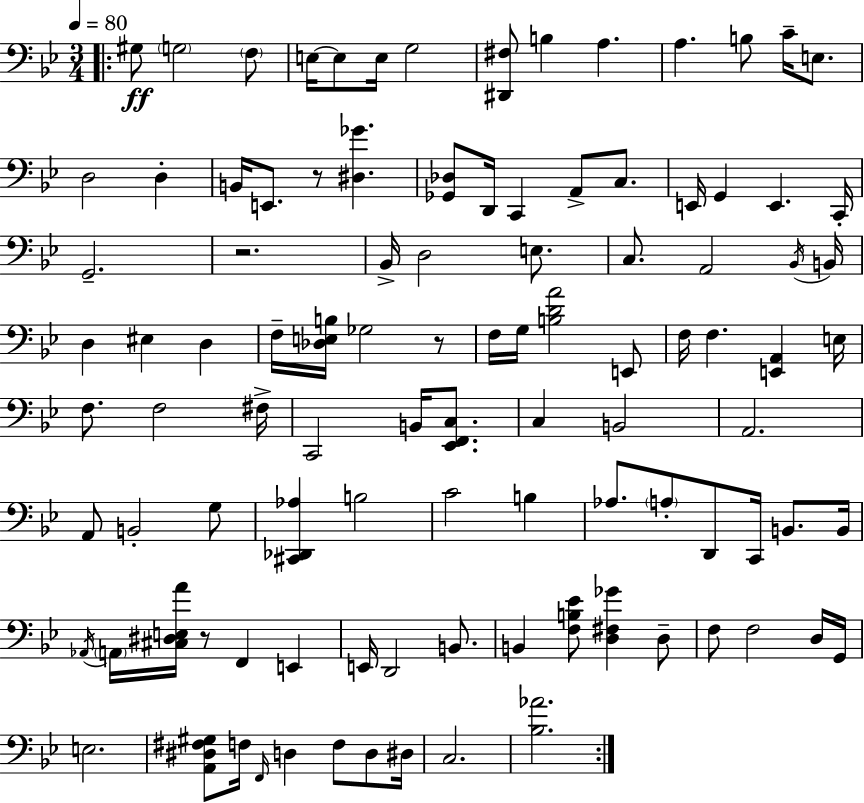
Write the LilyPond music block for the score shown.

{
  \clef bass
  \numericTimeSignature
  \time 3/4
  \key g \minor
  \tempo 4 = 80
  \repeat volta 2 { \bar ".|:" gis8\ff \parenthesize g2 \parenthesize f8 | e16~ e8 e16 g2 | <dis, fis>8 b4 a4. | a4. b8 c'16-- e8. | \break d2 d4-. | b,16 e,8. r8 <dis ges'>4. | <ges, des>8 d,16 c,4 a,8-> c8. | e,16 g,4 e,4. c,16-. | \break g,2.-- | r2. | bes,16-> d2 e8. | c8. a,2 \acciaccatura { bes,16 } b,16 | \break d4 eis4 d4 | f16-- <des e b>16 ges2 r8 | f16 g16 <b d' a'>2 e,8 | f16 f4. <e, a,>4 e16 | \break f8. f2 fis16-> | c,2 b,16 <ees, f, c>8. | c4 b,2 | a,2. | \break a,8 b,2-. g8 | <cis, des, aes>4 b2 | c'2 b4 | aes8. \parenthesize a8-. d,8 c,16 b,8. b,16 | \break \acciaccatura { aes,16 } \parenthesize a,16 <cis dis e a'>16 r8 f,4 e,4 | e,16 d,2 b,8. | b,4 <f b ees'>8 <d fis ges'>4 d8-- | f8 f2 d16 g,16 | \break e2. | <a, dis fis gis>8 f16 \grace { f,16 } d4 f8 d8 dis16 | c2. | <bes aes'>2. | \break }
}